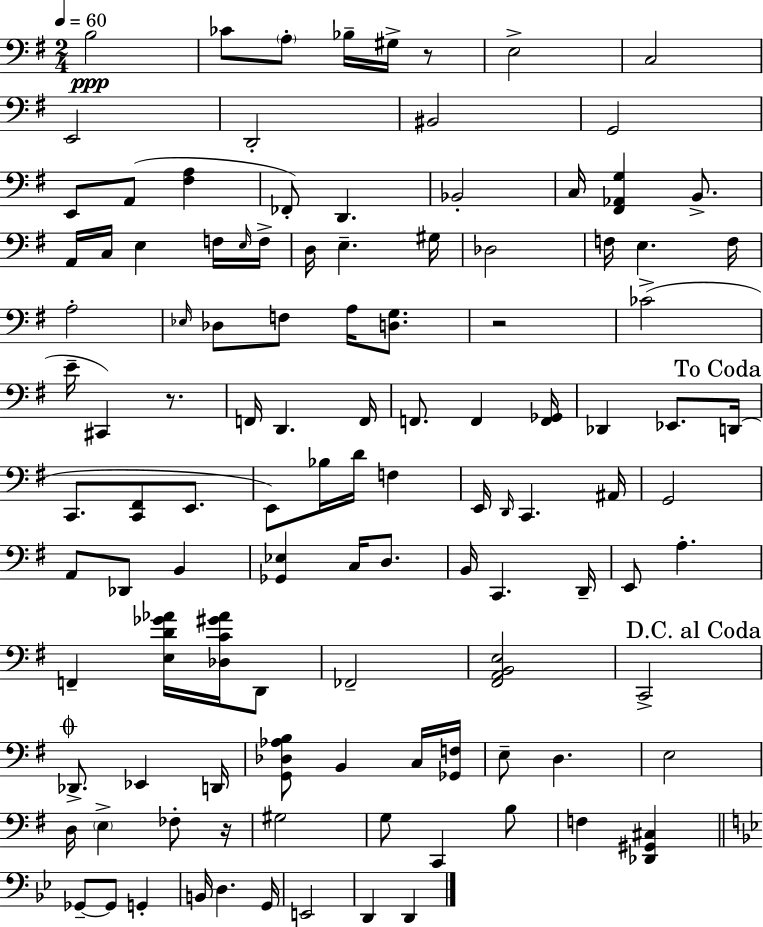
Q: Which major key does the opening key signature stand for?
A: G major